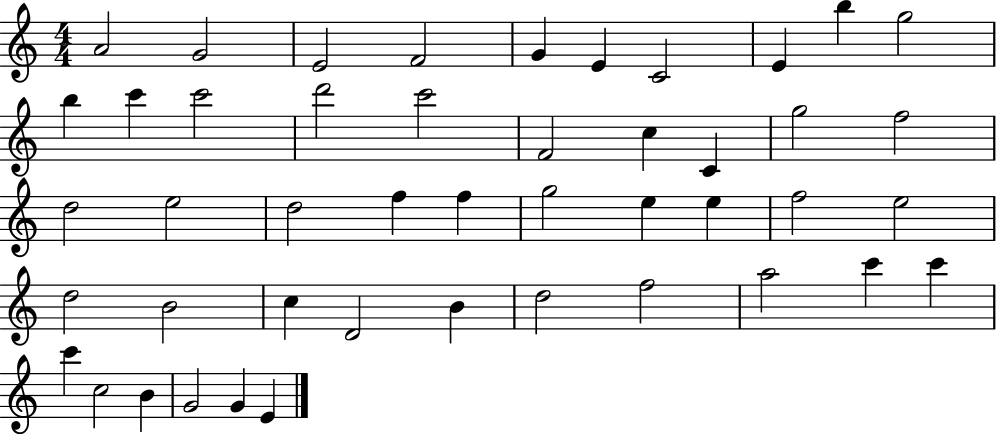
X:1
T:
M:4/4
L:1/8
K:C
A4 G4 | E4 F4 | G2 E2 C4 | E2 b2 g4 |
b2 c'2 c'4 | d'4 c'4 | F4 c2 C2 | g4 f4 |
d4 e4 | d4 f2 f2 | g4 e2 e2 | f4 e4 |
d4 B4 | c2 D4 B2 | d4 f4 | a4 c'2 c'2 |
c'2 c4 B2 | G4 G2 E2 |]